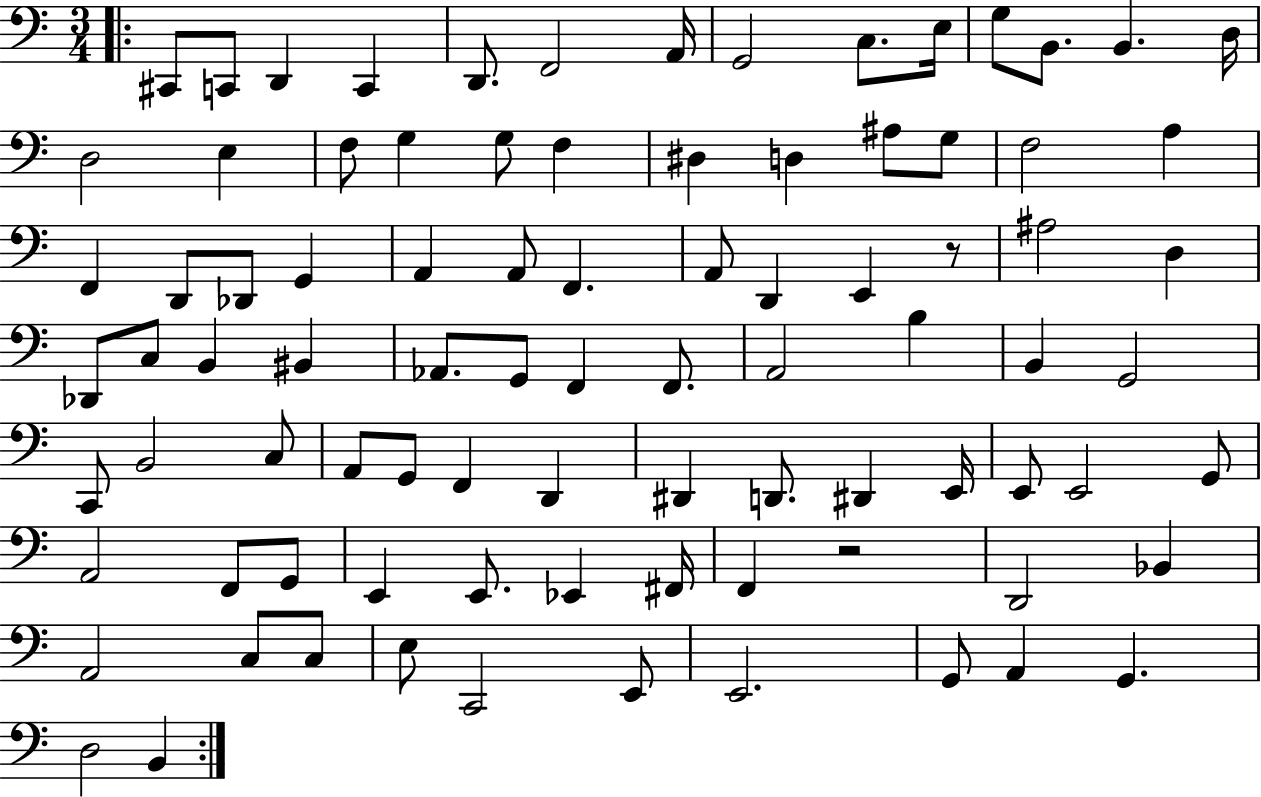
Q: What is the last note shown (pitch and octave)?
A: B2